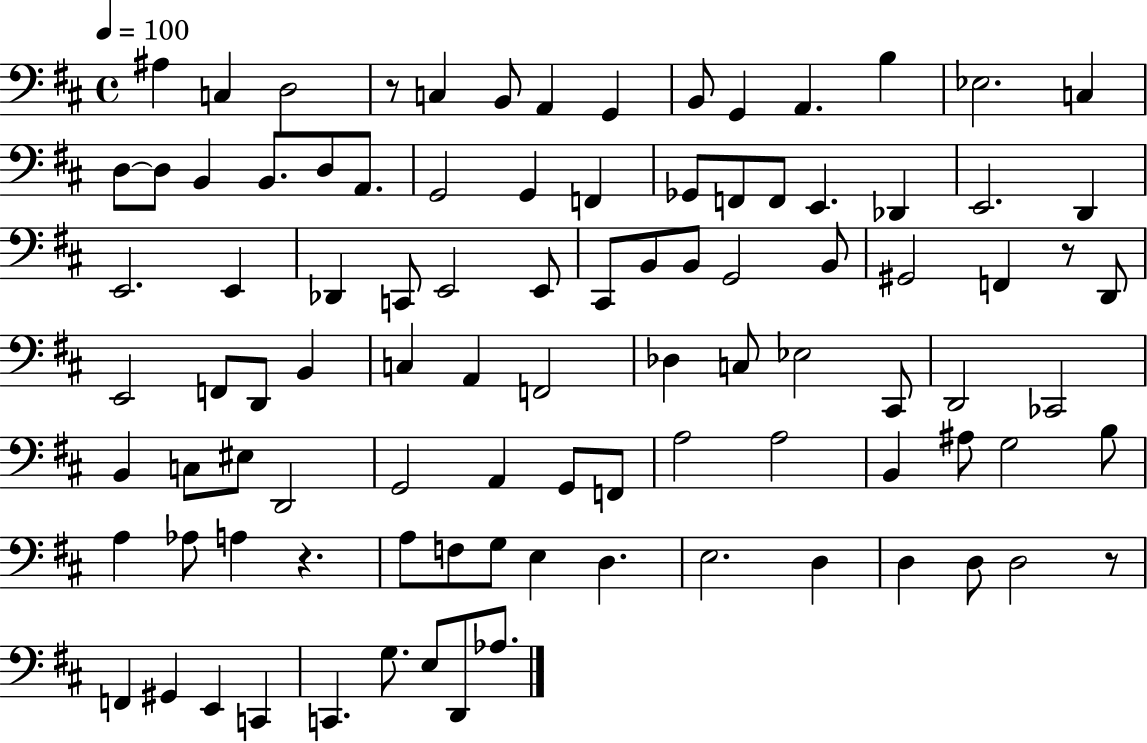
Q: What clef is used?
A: bass